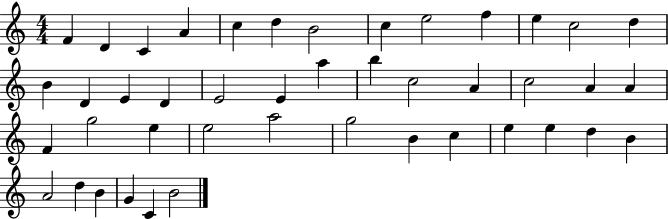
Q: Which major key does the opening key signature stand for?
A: C major